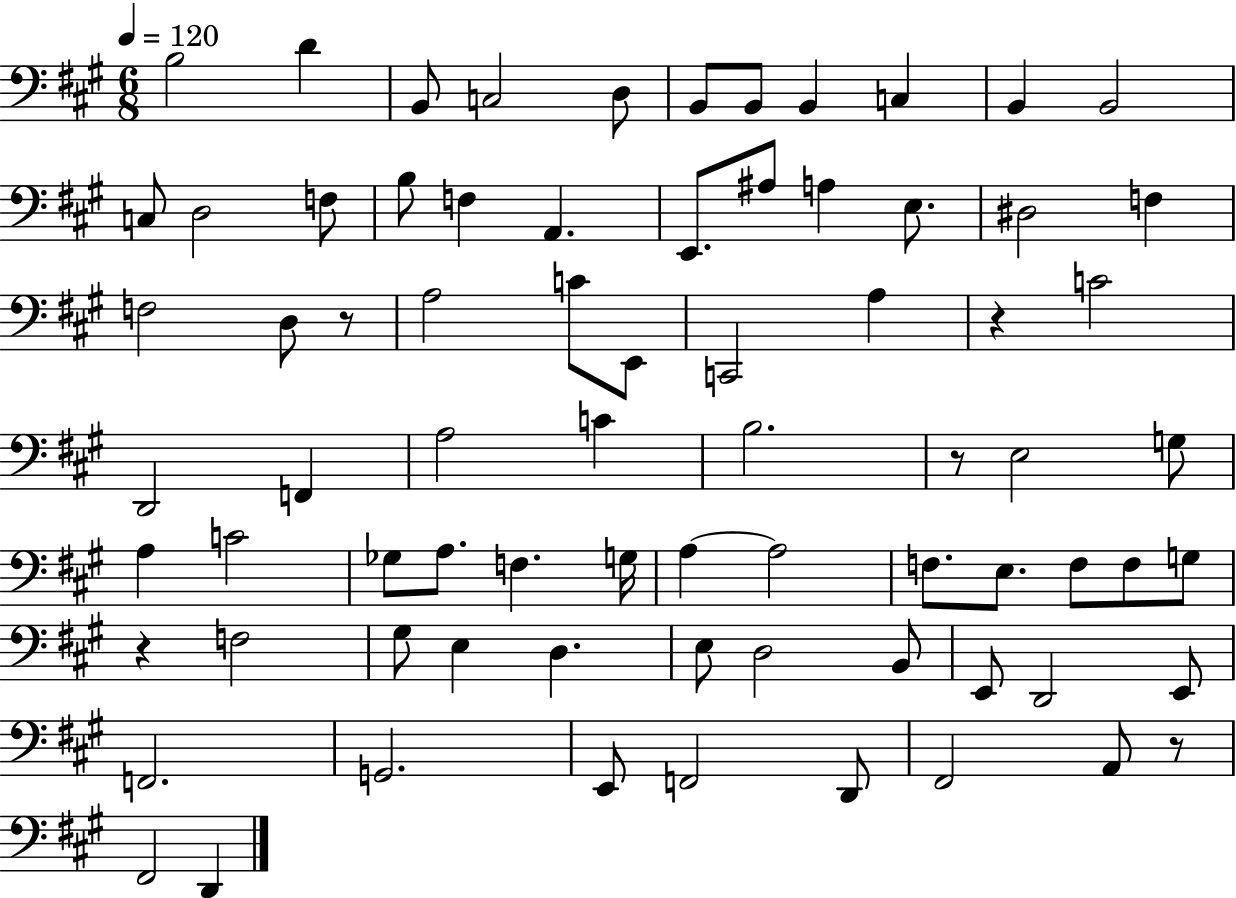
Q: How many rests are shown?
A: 5